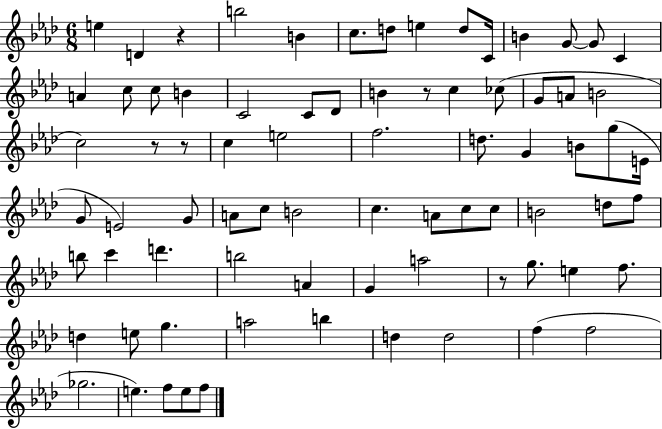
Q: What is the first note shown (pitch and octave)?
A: E5